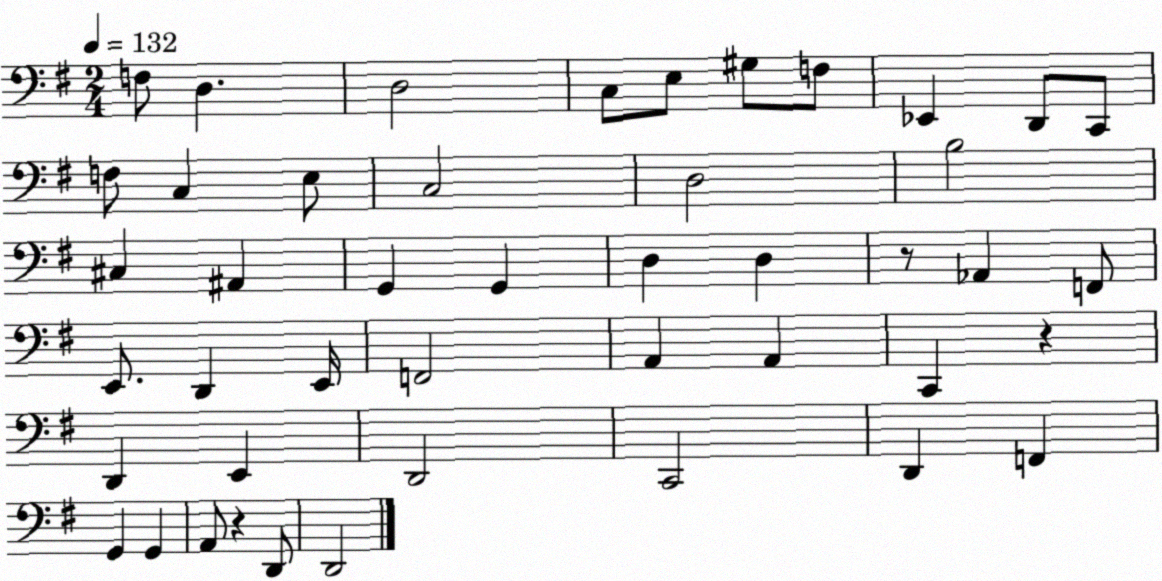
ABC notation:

X:1
T:
M:2/4
L:1/8
Q:1/4=132
K:G clef=bass
=F, D,3 | D,4 | C, E, ^G, =F, | _E,,2 D,, C,, |
=F, C,2 E, | C,4 | D,4 | B,4 |
^C,2 ^A,,2 | G,,2 G,,2 | D,2 D,2 | z _A,,2 =F,, |
E,,3/2 D,,2 E,,/2 | =F,,4 | A,,2 A,,2 | C,,2 z2 |
D,,2 E,,2 | D,,4 | C,,4 | D,,2 =F,,2 |
G,,2 G,,2 | A,, z2 D,, | D,,4 |]